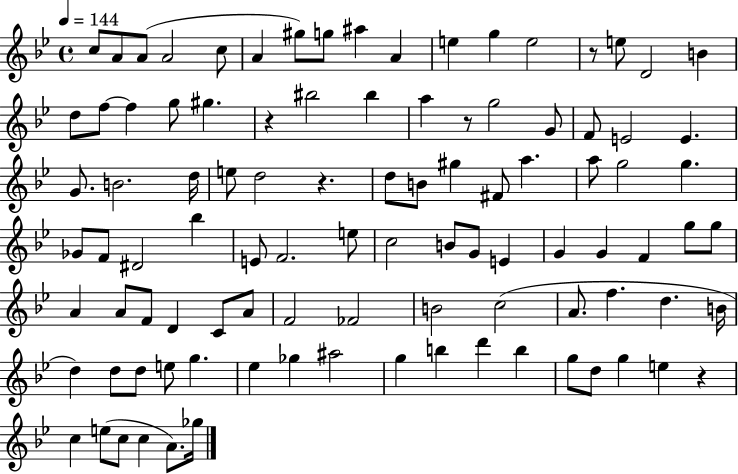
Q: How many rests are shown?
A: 5